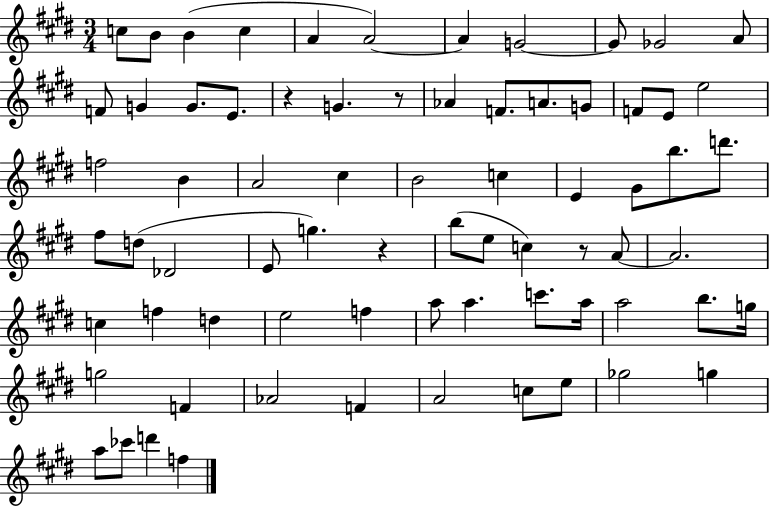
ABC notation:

X:1
T:
M:3/4
L:1/8
K:E
=c B (B2 =c2 | A2 A4-) | A2 =G4- | =G _G4 A |
=F =G2 =G3/2 E3/2 | z2 =G3 z | _A2 =F3/2 =A3/2 =G | =F E e4 |
=f4 B2 | A4 c2 | B4 =c2 | E2 G b3/2 =d'3/2 |
f (=d _D4 | E =g3) z2 | (b e =c2) z A- | A6 |
=c2 =f2 =d2 | e4 =f2 | a a3 =c'3/2 a/2 | a4 b3/2 =g/2 |
=g4 =F2 | _A4 =F2 | A4 =c e | _g4 =g2 |
a _c' =d'2 =f2 |]